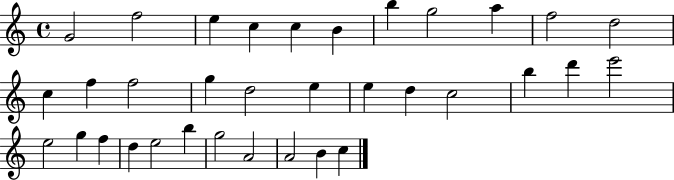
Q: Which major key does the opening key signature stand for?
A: C major